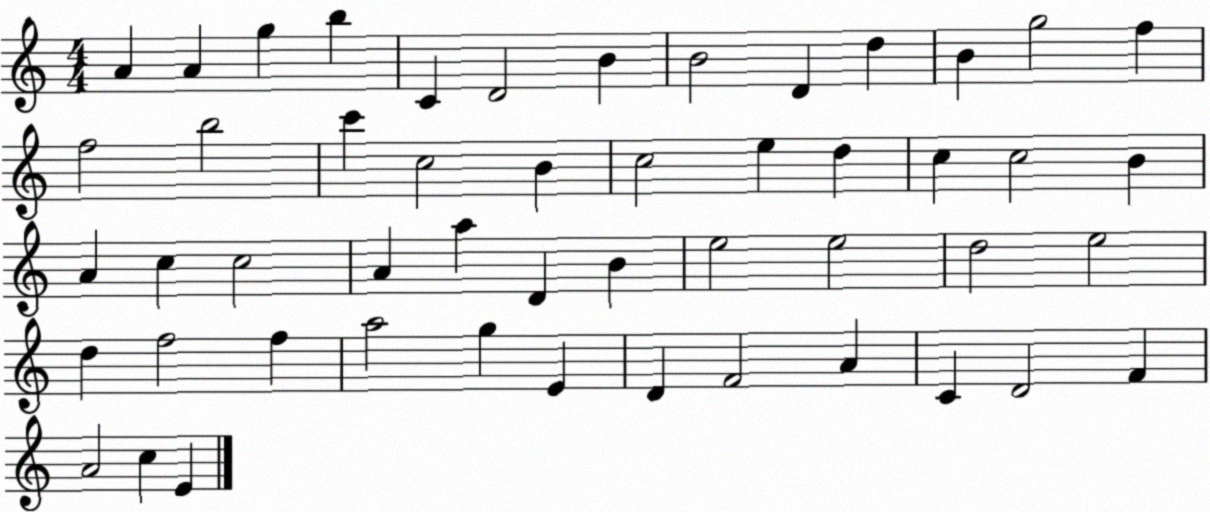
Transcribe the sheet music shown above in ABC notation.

X:1
T:
M:4/4
L:1/8
K:C
A2 A2 g2 b2 | C2 D4 B2 | B4 D2 d2 | B2 g4 f2 |
f4 b4 | c'2 c4 B2 | c4 e2 d2 | c2 c4 B2 |
A2 c2 c4 | A2 a2 D2 B2 | e4 e4 | d4 e4 |
d2 f4 f2 | a4 g2 E2 | D2 F4 A2 | C2 D4 F2 |
A4 c2 E2 |]